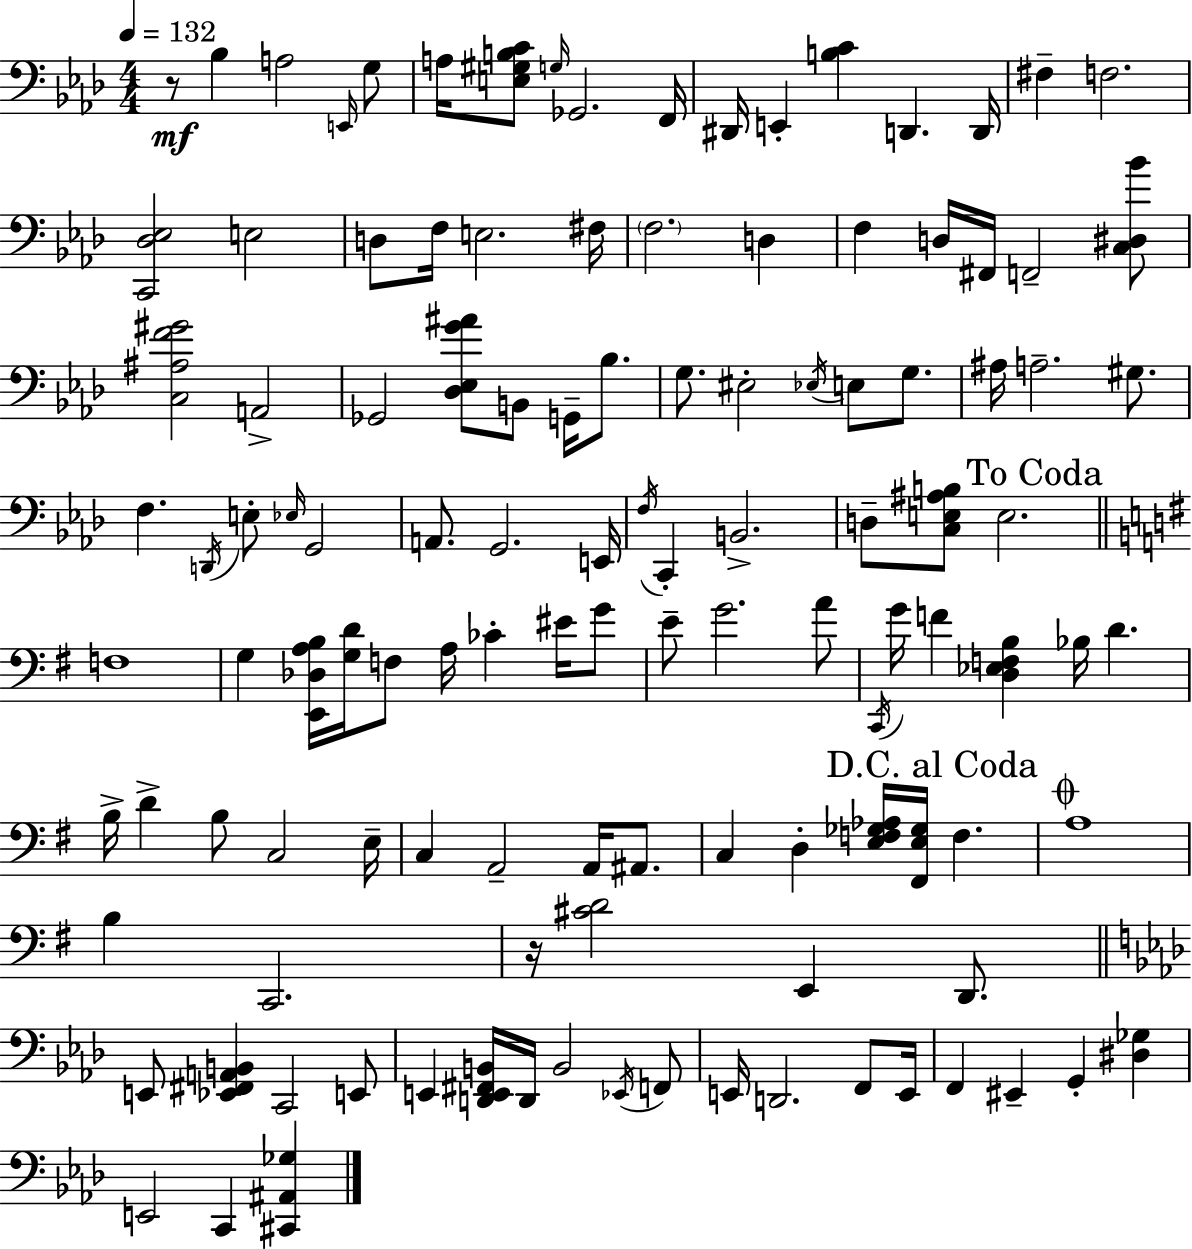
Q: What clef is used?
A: bass